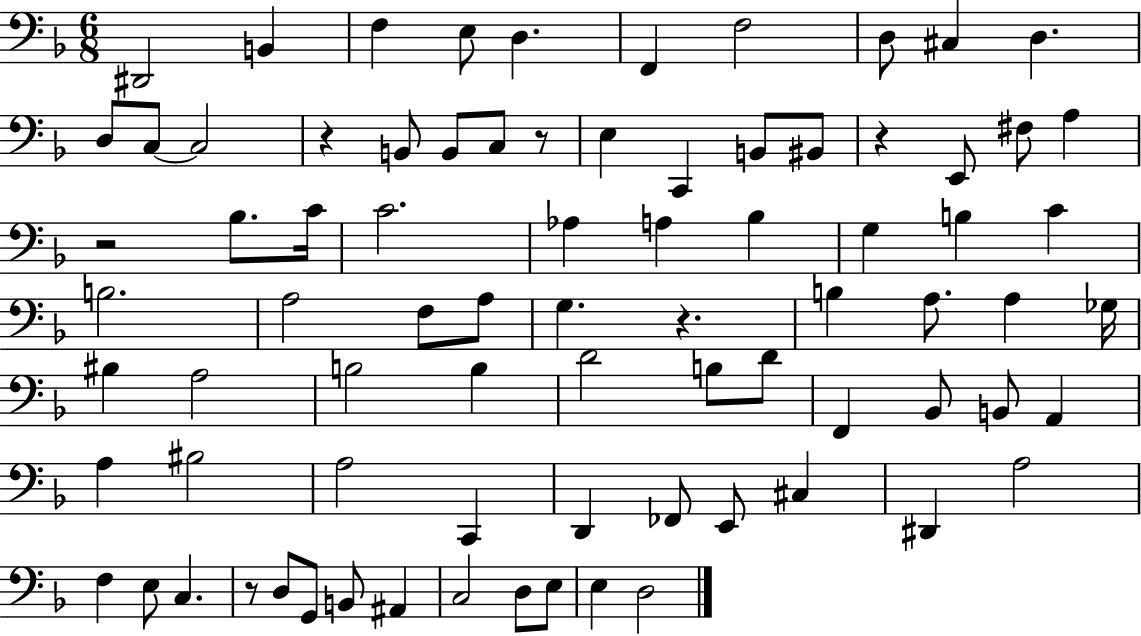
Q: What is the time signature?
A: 6/8